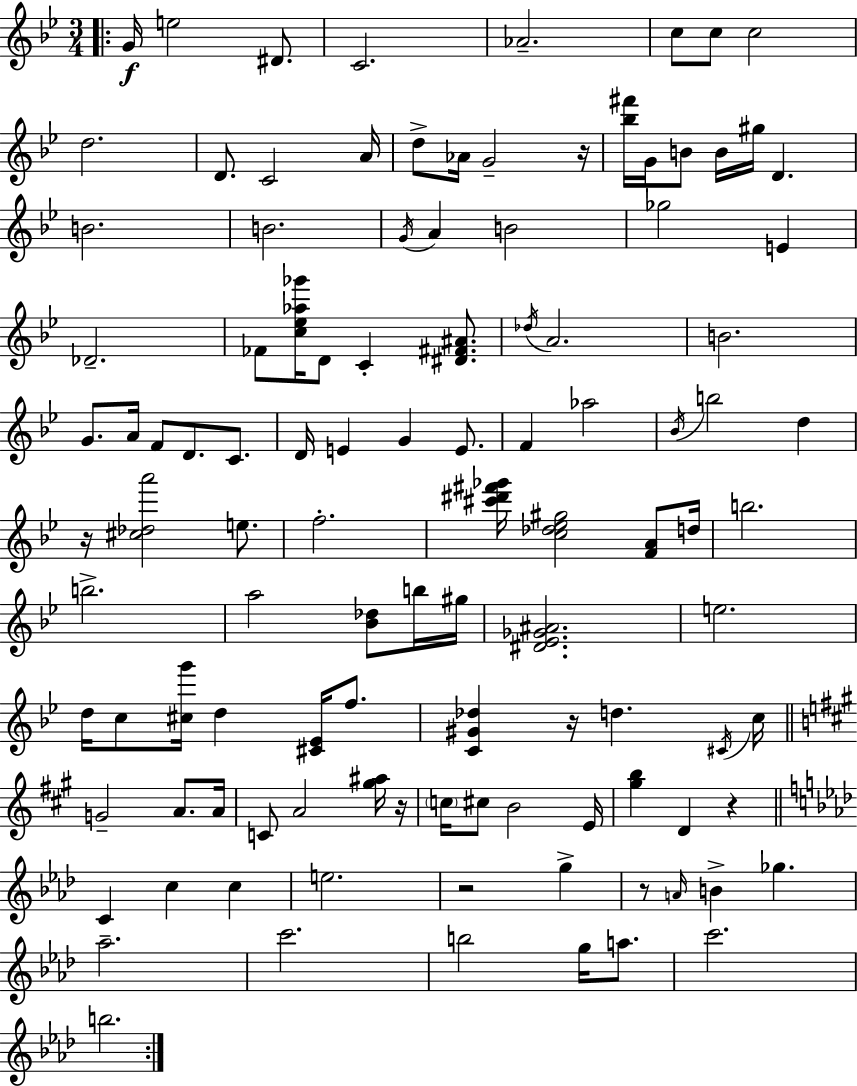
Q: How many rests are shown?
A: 7